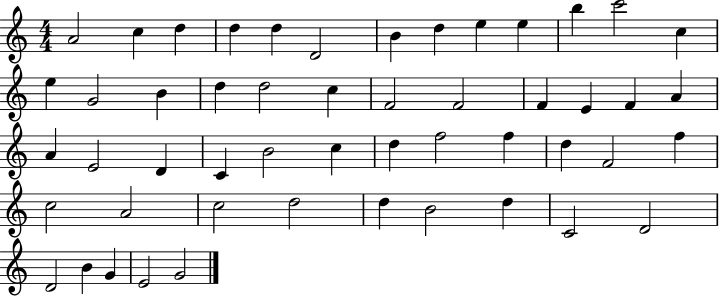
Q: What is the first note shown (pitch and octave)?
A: A4